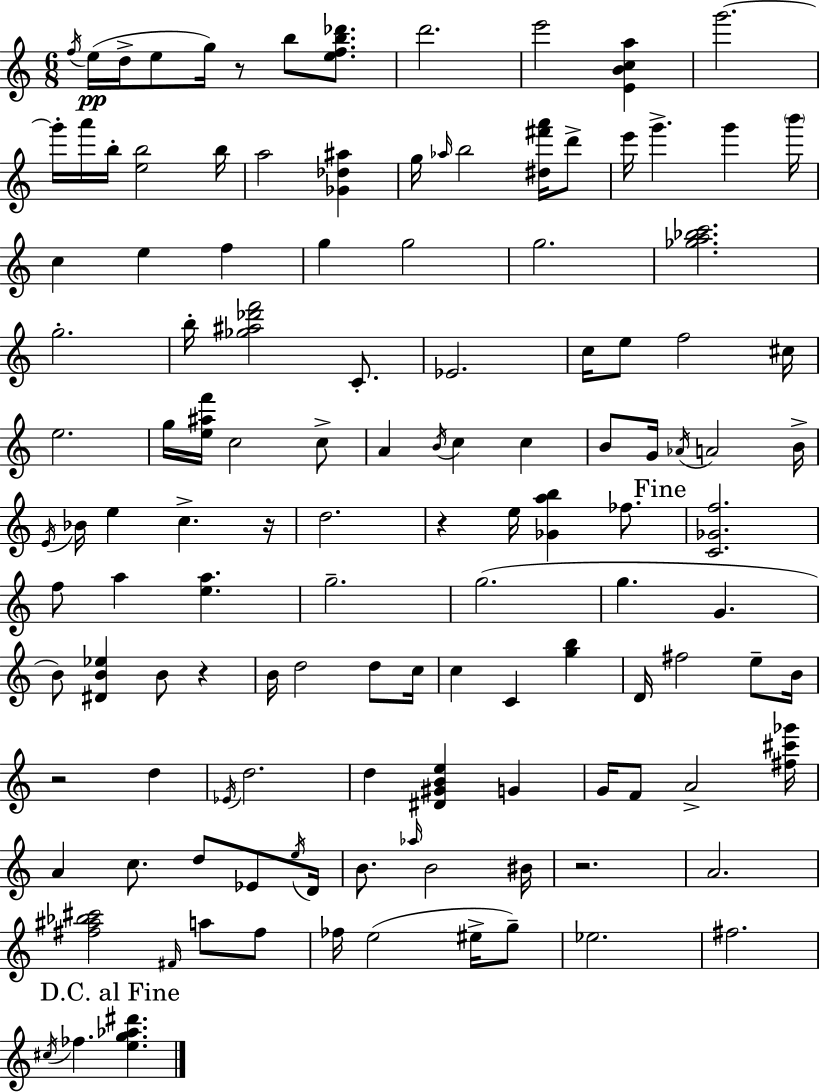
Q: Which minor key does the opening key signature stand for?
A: A minor